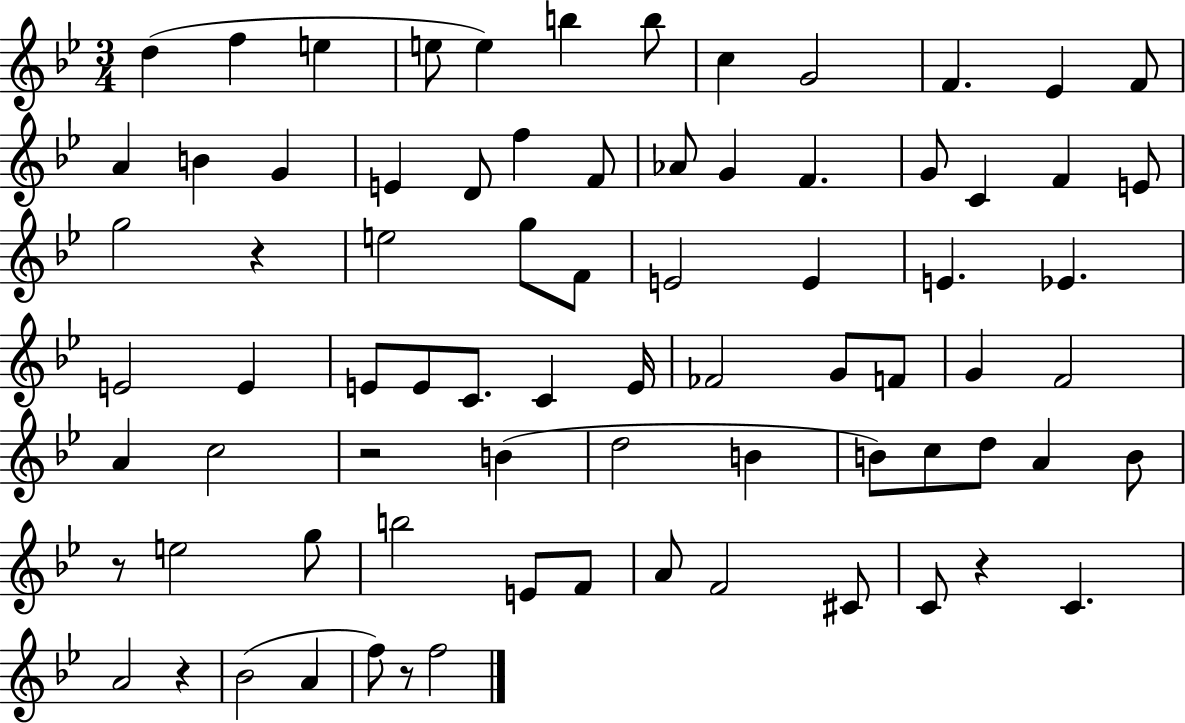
D5/q F5/q E5/q E5/e E5/q B5/q B5/e C5/q G4/h F4/q. Eb4/q F4/e A4/q B4/q G4/q E4/q D4/e F5/q F4/e Ab4/e G4/q F4/q. G4/e C4/q F4/q E4/e G5/h R/q E5/h G5/e F4/e E4/h E4/q E4/q. Eb4/q. E4/h E4/q E4/e E4/e C4/e. C4/q E4/s Fb4/h G4/e F4/e G4/q F4/h A4/q C5/h R/h B4/q D5/h B4/q B4/e C5/e D5/e A4/q B4/e R/e E5/h G5/e B5/h E4/e F4/e A4/e F4/h C#4/e C4/e R/q C4/q. A4/h R/q Bb4/h A4/q F5/e R/e F5/h